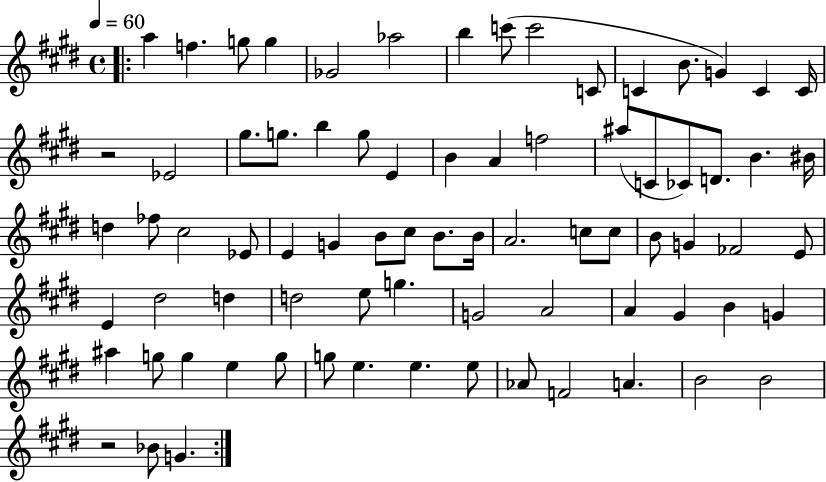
A5/q F5/q. G5/e G5/q Gb4/h Ab5/h B5/q C6/e C6/h C4/e C4/q B4/e. G4/q C4/q C4/s R/h Eb4/h G#5/e. G5/e. B5/q G5/e E4/q B4/q A4/q F5/h A#5/e C4/e Cb4/e D4/e. B4/q. B#4/s D5/q Fb5/e C#5/h Eb4/e E4/q G4/q B4/e C#5/e B4/e. B4/s A4/h. C5/e C5/e B4/e G4/q Fb4/h E4/e E4/q D#5/h D5/q D5/h E5/e G5/q. G4/h A4/h A4/q G#4/q B4/q G4/q A#5/q G5/e G5/q E5/q G5/e G5/e E5/q. E5/q. E5/e Ab4/e F4/h A4/q. B4/h B4/h R/h Bb4/e G4/q.